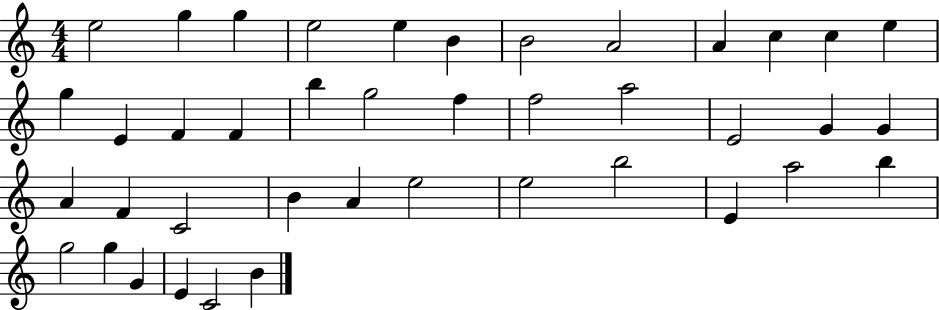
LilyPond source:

{
  \clef treble
  \numericTimeSignature
  \time 4/4
  \key c \major
  e''2 g''4 g''4 | e''2 e''4 b'4 | b'2 a'2 | a'4 c''4 c''4 e''4 | \break g''4 e'4 f'4 f'4 | b''4 g''2 f''4 | f''2 a''2 | e'2 g'4 g'4 | \break a'4 f'4 c'2 | b'4 a'4 e''2 | e''2 b''2 | e'4 a''2 b''4 | \break g''2 g''4 g'4 | e'4 c'2 b'4 | \bar "|."
}